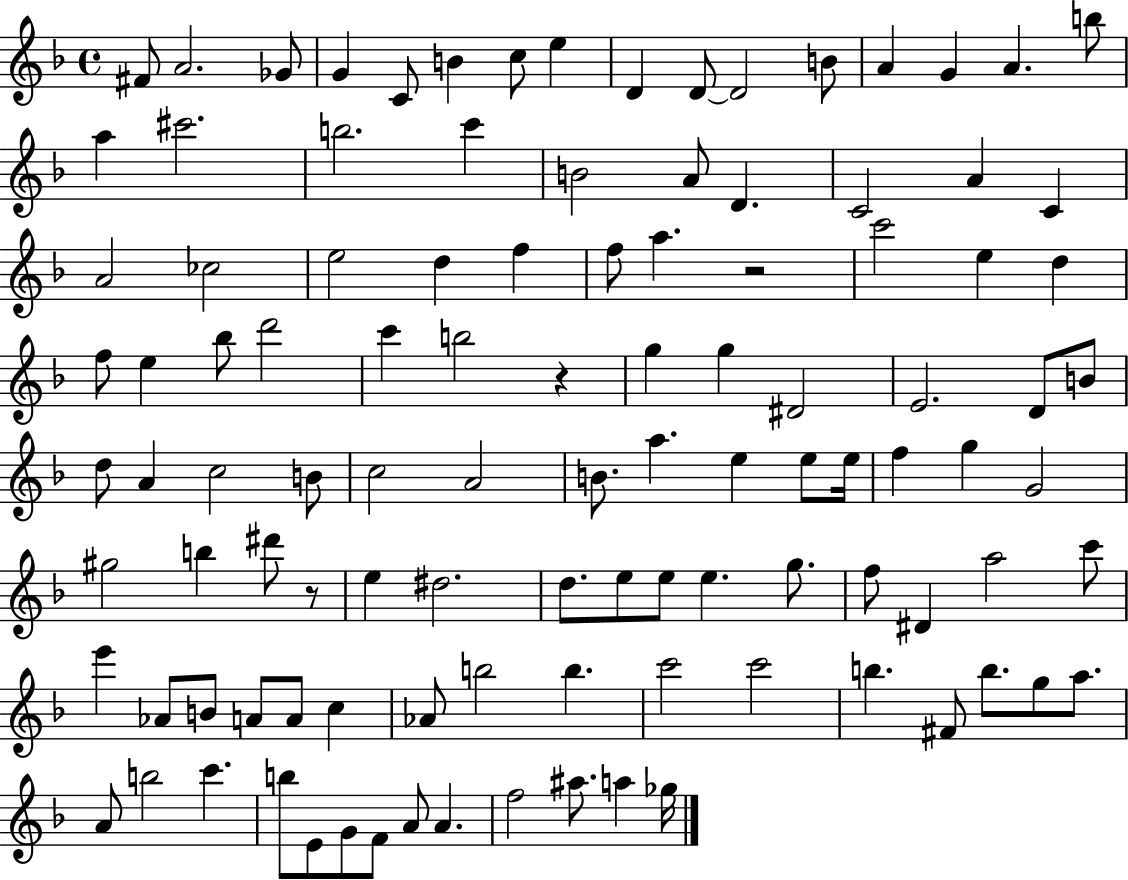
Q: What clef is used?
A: treble